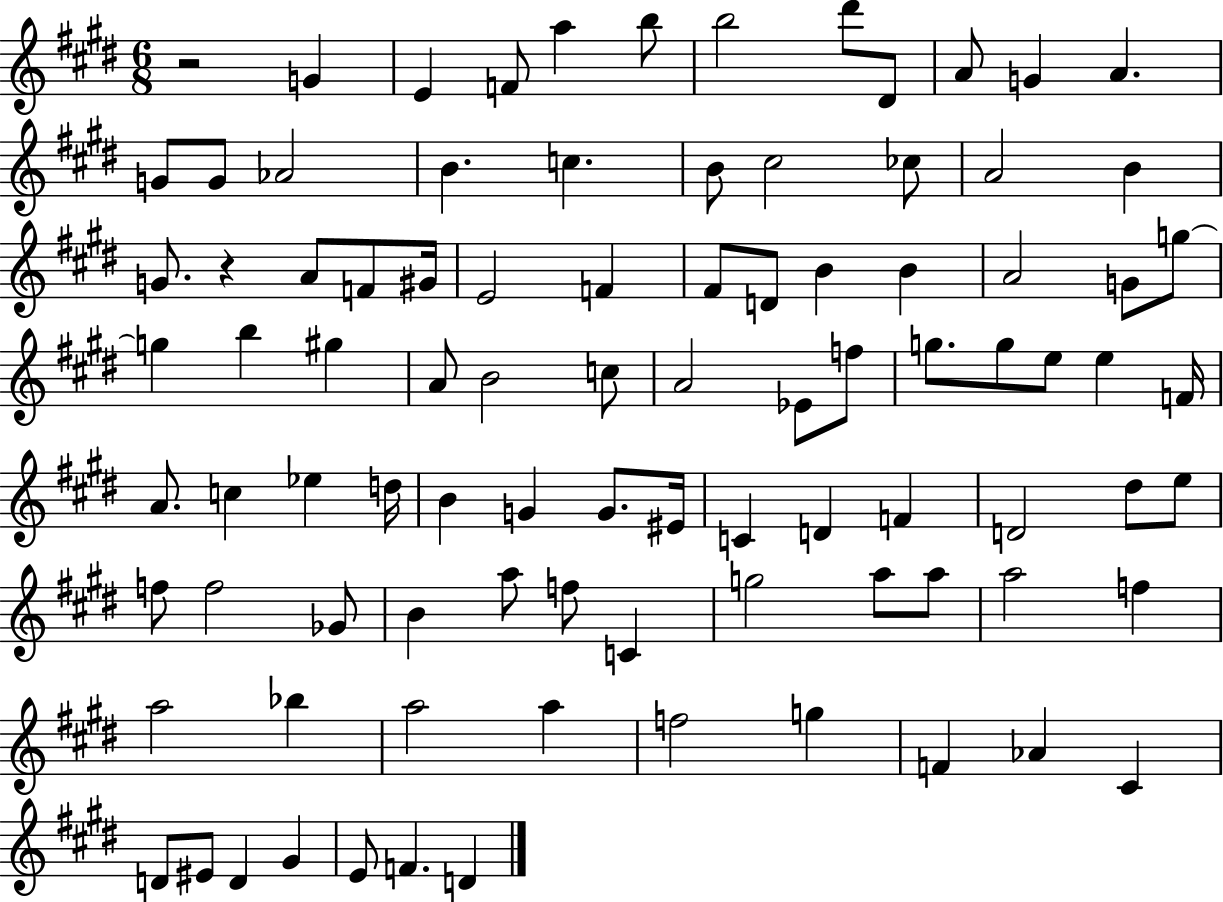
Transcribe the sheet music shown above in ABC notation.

X:1
T:
M:6/8
L:1/8
K:E
z4 =G2 | E2 =F a2 b | b4 d' D | A =G2 A3 |
=G =G _A4 | B3 =c3 | B c4 _c | A4 B2 |
=G3/2 z2 A =F ^G/2 | E4 =F2 | F =D B2 B2 | A4 =G =g- |
=g2 b2 ^g2 | A B4 =c | A4 _E =f | =g3/2 =g e e2 =F/2 |
A3/2 =c2 _e2 =d/2 | B2 =G2 =G3/2 ^E/2 | =C2 =D2 =F2 | =D4 ^d e |
=f =f4 _G | B2 a =f =C2 | =g4 a a | a4 =f2 |
a4 _b2 | a4 a2 | =f4 =g2 | =F2 _A2 C2 |
=D ^E =D2 G2 | E =F3 =D2 |]